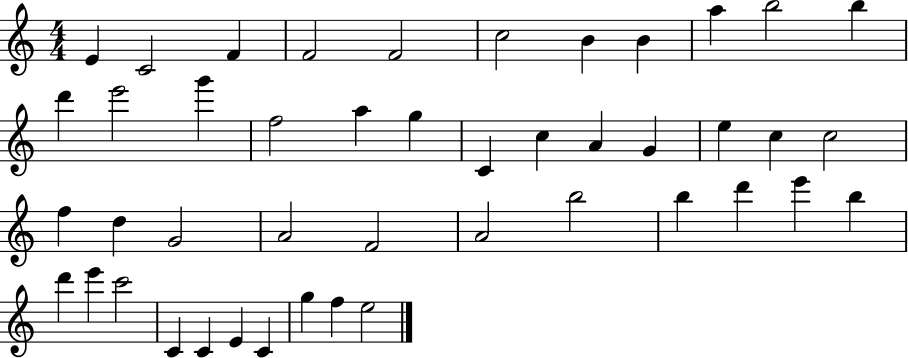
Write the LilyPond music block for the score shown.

{
  \clef treble
  \numericTimeSignature
  \time 4/4
  \key c \major
  e'4 c'2 f'4 | f'2 f'2 | c''2 b'4 b'4 | a''4 b''2 b''4 | \break d'''4 e'''2 g'''4 | f''2 a''4 g''4 | c'4 c''4 a'4 g'4 | e''4 c''4 c''2 | \break f''4 d''4 g'2 | a'2 f'2 | a'2 b''2 | b''4 d'''4 e'''4 b''4 | \break d'''4 e'''4 c'''2 | c'4 c'4 e'4 c'4 | g''4 f''4 e''2 | \bar "|."
}